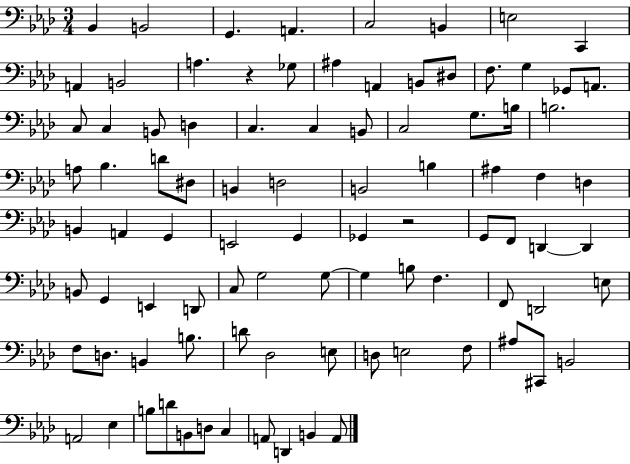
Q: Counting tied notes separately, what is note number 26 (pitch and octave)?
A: C3